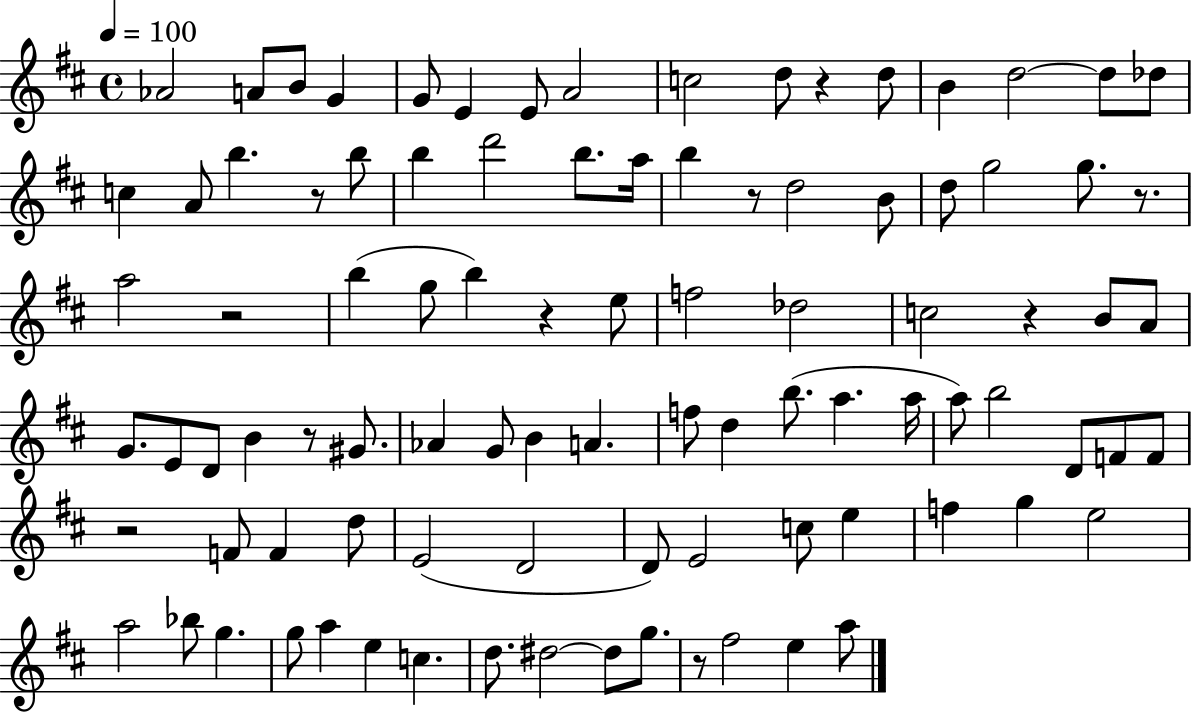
Ab4/h A4/e B4/e G4/q G4/e E4/q E4/e A4/h C5/h D5/e R/q D5/e B4/q D5/h D5/e Db5/e C5/q A4/e B5/q. R/e B5/e B5/q D6/h B5/e. A5/s B5/q R/e D5/h B4/e D5/e G5/h G5/e. R/e. A5/h R/h B5/q G5/e B5/q R/q E5/e F5/h Db5/h C5/h R/q B4/e A4/e G4/e. E4/e D4/e B4/q R/e G#4/e. Ab4/q G4/e B4/q A4/q. F5/e D5/q B5/e. A5/q. A5/s A5/e B5/h D4/e F4/e F4/e R/h F4/e F4/q D5/e E4/h D4/h D4/e E4/h C5/e E5/q F5/q G5/q E5/h A5/h Bb5/e G5/q. G5/e A5/q E5/q C5/q. D5/e. D#5/h D#5/e G5/e. R/e F#5/h E5/q A5/e